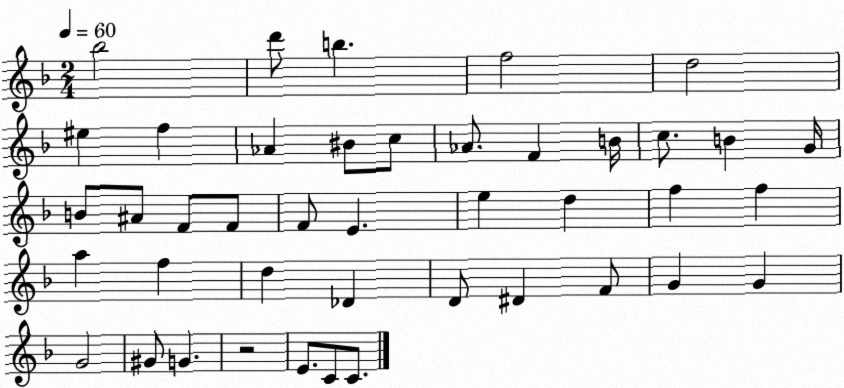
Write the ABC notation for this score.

X:1
T:
M:2/4
L:1/8
Q:1/4=60
K:F
b4 | d' =b3 | f4 | d4 |
^e2 f2 | _A2 ^B c | _A3/2 F2 =B/2 | c3/2 =B2 G/2 |
=B ^A F F | F E3 | e2 d2 | f2 f2 |
a2 f2 | d2 _D2 | D ^D2 F | G2 G2 |
G4 | ^G =G3 | z4 | E3/2 C C3/2 |]